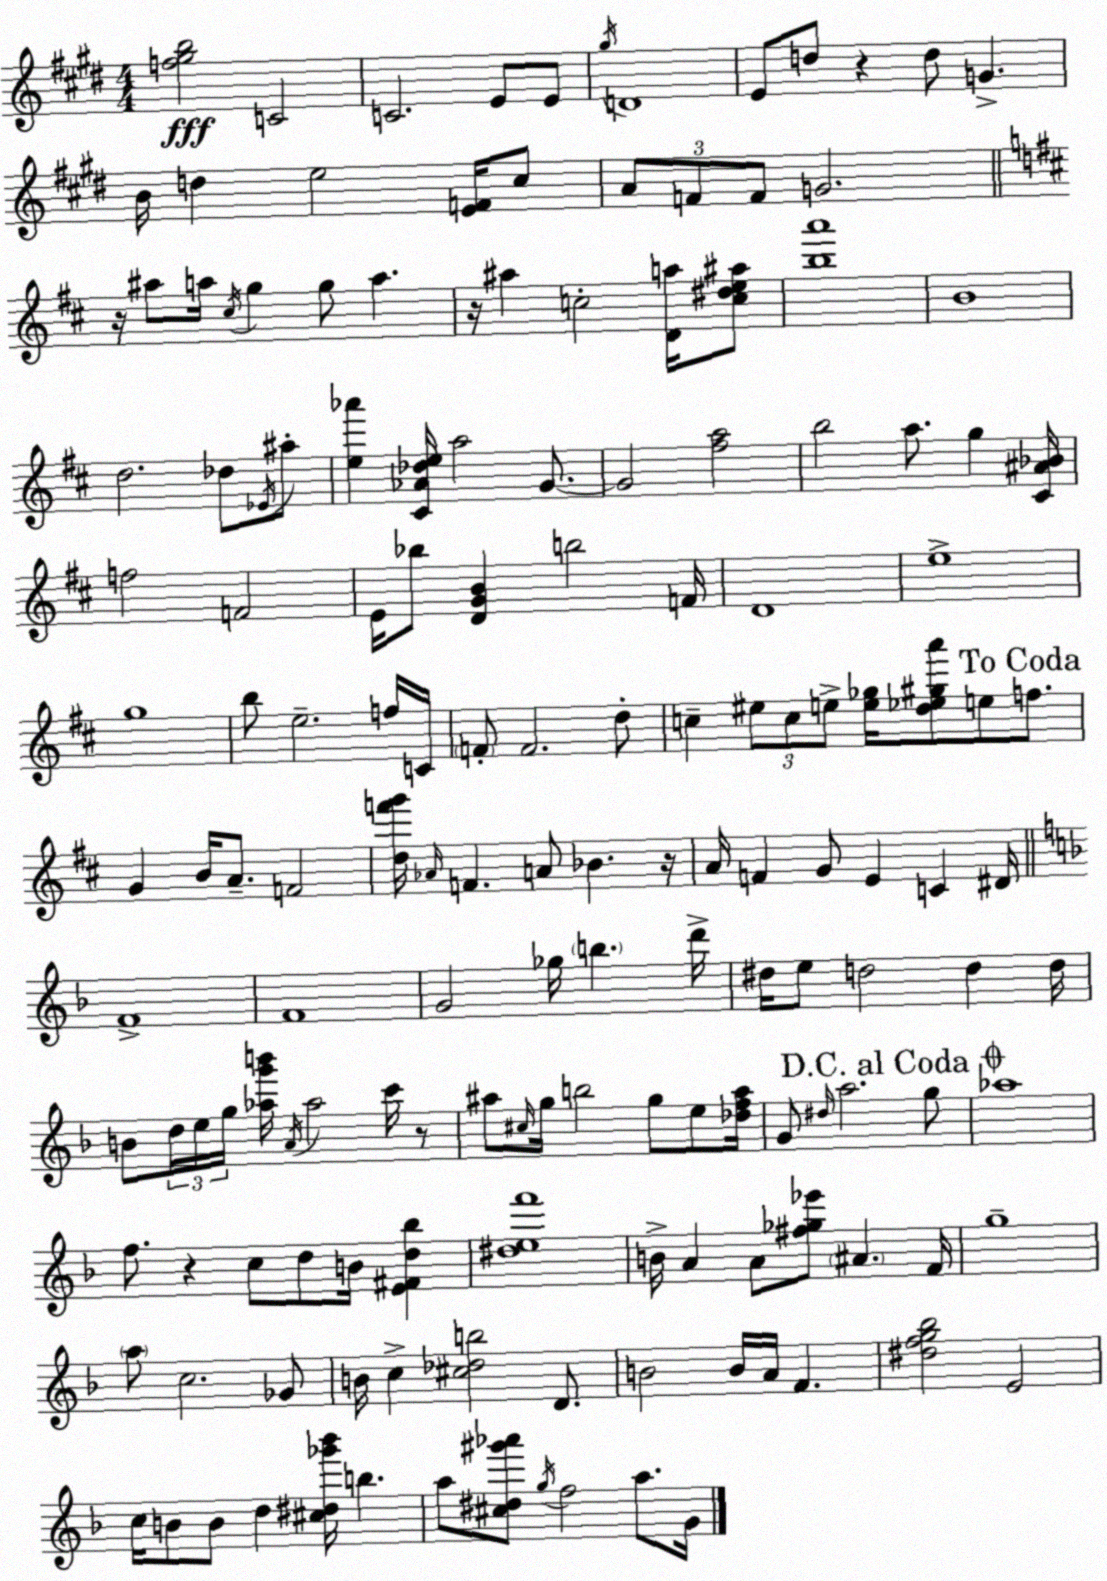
X:1
T:
M:4/4
L:1/8
K:E
!fff![=fgb]4 =C4 | =C6 E E | {/g/2} =D8 | E =d z2 =d !accent!=G3 |
B/2 =d2 e4 [E=F]/2 c | (3A =F =F =G6 ||
K:Bm
z/2 ^a =a/2 {/c/2} g2 g =a3 | z/2 ^a2 .=c4 [D=a]/2 [=c^de^a] | [ba']8 | B8 |
d6 _d {/_E/2} .^a | [e_a']2 [C_A_de]/2 =a4 G3/2- | G4 [fa]4 | b4 a3/2 g2 [C^A_B]/2 |
=f4 =F4 | E/2 _b [DG=B]2 =b4 =F/2 | D8 | !accent!e8 |
g8 | b !tenuto!e6 =f/2 =C/2 | .=F =F6 .d | !tenuto!=c2 (3^e =c !accent!=e [=e_g]/2 [d_e^ga'] =e =f3/2 "^To Coda"|
G2 B/2 !tenuto!A3/2 =F4 | [d=f'g']/2 {_A/2} =F3 =A _B3 z/2 | A/2 =F2 G E2 =C2 ^D/2 ||
K:F
!accent!F8 | F8 | G4 _g/2 =b3 !accent!d'/2 | ^d/2 e =d4 =d2 =d/2 |
=B (3d/2 e/2 g/2 [_ag'=b']/2 {/=A/2} _a4 c'/2 z | ^a {^c/2} g/2 =b4 g e [_df^a]/2 | G {^d/2} a6 g "^D.C. al Coda"| !coda!_a8 |
f3/2 z2 c d =B/2 [E^Fd_b]2 | [^def']8 | !accent!=B/2 A2 A [^f_g_e'] ^A3 =F/2 | !tenuto!g8 |
a c6 _G | =B/2 !accent!c2 [^c_d=b]4 =D3/2 | =B4 =B/2 A/2 F3 | [^dfgb]4 E4 |
c/2 =B =B d2 [^c^d_g'_b']/2 =b3 | a [^c^d^g'_a'] {/=g/2} f4 =a3/2 =G/2 |]